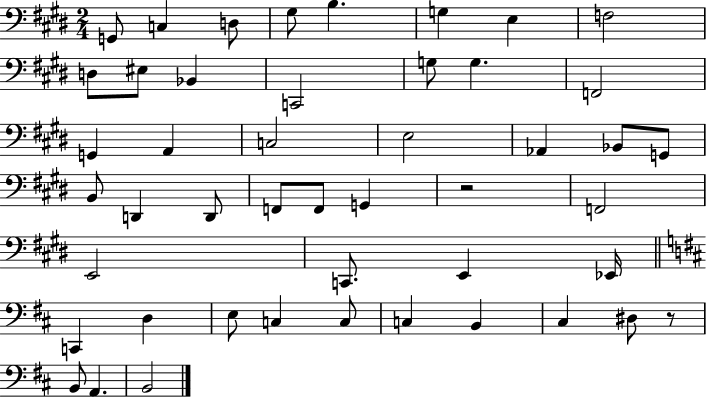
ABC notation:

X:1
T:
M:2/4
L:1/8
K:E clef=bass
=G,, =C,2 =D, | G, B,3 | =G,2 E,2 | =F,4 |
=D, ^E, _B,,2 | =C,,4 | =G, =G,3 | =F,,4 |
=G,,2 A,,2 | =C,4 | E,4 | _A,,2 _B,, =G,, |
B,, =D,,2 =D,, | =F,, =F,, =G,,2 | z4 | =F,,4 |
E,,4 | =C,,3/2 E,,2 _E,,/2 ||
K:Bm clef=bass
=C,,2 D,2 | E, =C,2 =C, | =C,2 B,,2 | C,2 ^D, z |
B,, A,,3 | B,,4 |]